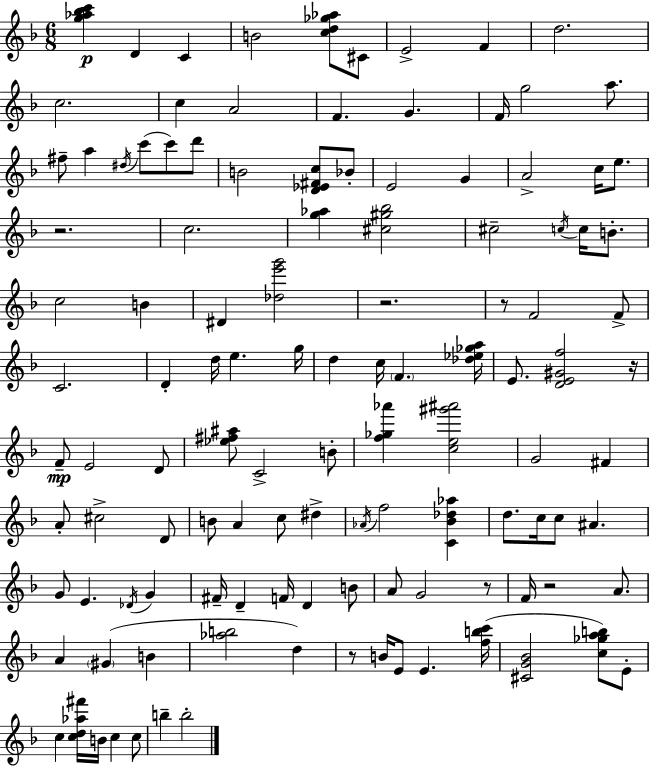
{
  \clef treble
  \numericTimeSignature
  \time 6/8
  \key d \minor
  <g'' aes'' bes'' c'''>4\p d'4 c'4 | b'2 <c'' d'' ges'' aes''>8 cis'8 | e'2-> f'4 | d''2. | \break c''2. | c''4 a'2 | f'4. g'4. | f'16 g''2 a''8. | \break fis''8-- a''4 \acciaccatura { dis''16 }( c'''8 c'''8) d'''8 | b'2 <d' ees' fis' c''>8 bes'8-. | e'2 g'4 | a'2-> c''16 e''8. | \break r2. | c''2. | <g'' aes''>4 <cis'' gis'' bes''>2 | cis''2-- \acciaccatura { c''16 } c''16 b'8.-. | \break c''2 b'4 | dis'4 <des'' e''' g'''>2 | r2. | r8 f'2 f'8-> | \break c'2. | d'4-. d''16 e''4. g''16 | d''4 c''16 \parenthesize f'4. <des'' ees'' ges'' a''>16 | e'8. <d' e' gis' f''>2 r16 | \break f'8--\mp e'2 d'8 | <ees'' fis'' ais''>8 c'2-> b'8-. | <f'' ges'' aes'''>4 <c'' e'' gis''' ais'''>2 | g'2 fis'4 | \break a'8-. cis''2-> d'8 | b'8 a'4 c''8 dis''4-> | \acciaccatura { aes'16 } f''2 <c' bes' des'' aes''>4 | d''8. c''16 c''8 ais'4. | \break g'8 e'4. \acciaccatura { des'16 } g'4 | fis'16-- d'4-- f'16 d'4 b'8 | a'8 g'2 r8 | f'16 r2 a'8. | \break a'4 \parenthesize gis'4( b'4 | <aes'' b''>2 d''4) | r8 b'16 e'8 e'4. <f'' b'' c'''>16( | <cis' g' bes'>2 <c'' ges'' a'' b''>8) e'8-. | \break c''4 <c'' d'' aes'' fis'''>16 b'16 c''4 c''8 | b''4-- b''2-. | \bar "|."
}